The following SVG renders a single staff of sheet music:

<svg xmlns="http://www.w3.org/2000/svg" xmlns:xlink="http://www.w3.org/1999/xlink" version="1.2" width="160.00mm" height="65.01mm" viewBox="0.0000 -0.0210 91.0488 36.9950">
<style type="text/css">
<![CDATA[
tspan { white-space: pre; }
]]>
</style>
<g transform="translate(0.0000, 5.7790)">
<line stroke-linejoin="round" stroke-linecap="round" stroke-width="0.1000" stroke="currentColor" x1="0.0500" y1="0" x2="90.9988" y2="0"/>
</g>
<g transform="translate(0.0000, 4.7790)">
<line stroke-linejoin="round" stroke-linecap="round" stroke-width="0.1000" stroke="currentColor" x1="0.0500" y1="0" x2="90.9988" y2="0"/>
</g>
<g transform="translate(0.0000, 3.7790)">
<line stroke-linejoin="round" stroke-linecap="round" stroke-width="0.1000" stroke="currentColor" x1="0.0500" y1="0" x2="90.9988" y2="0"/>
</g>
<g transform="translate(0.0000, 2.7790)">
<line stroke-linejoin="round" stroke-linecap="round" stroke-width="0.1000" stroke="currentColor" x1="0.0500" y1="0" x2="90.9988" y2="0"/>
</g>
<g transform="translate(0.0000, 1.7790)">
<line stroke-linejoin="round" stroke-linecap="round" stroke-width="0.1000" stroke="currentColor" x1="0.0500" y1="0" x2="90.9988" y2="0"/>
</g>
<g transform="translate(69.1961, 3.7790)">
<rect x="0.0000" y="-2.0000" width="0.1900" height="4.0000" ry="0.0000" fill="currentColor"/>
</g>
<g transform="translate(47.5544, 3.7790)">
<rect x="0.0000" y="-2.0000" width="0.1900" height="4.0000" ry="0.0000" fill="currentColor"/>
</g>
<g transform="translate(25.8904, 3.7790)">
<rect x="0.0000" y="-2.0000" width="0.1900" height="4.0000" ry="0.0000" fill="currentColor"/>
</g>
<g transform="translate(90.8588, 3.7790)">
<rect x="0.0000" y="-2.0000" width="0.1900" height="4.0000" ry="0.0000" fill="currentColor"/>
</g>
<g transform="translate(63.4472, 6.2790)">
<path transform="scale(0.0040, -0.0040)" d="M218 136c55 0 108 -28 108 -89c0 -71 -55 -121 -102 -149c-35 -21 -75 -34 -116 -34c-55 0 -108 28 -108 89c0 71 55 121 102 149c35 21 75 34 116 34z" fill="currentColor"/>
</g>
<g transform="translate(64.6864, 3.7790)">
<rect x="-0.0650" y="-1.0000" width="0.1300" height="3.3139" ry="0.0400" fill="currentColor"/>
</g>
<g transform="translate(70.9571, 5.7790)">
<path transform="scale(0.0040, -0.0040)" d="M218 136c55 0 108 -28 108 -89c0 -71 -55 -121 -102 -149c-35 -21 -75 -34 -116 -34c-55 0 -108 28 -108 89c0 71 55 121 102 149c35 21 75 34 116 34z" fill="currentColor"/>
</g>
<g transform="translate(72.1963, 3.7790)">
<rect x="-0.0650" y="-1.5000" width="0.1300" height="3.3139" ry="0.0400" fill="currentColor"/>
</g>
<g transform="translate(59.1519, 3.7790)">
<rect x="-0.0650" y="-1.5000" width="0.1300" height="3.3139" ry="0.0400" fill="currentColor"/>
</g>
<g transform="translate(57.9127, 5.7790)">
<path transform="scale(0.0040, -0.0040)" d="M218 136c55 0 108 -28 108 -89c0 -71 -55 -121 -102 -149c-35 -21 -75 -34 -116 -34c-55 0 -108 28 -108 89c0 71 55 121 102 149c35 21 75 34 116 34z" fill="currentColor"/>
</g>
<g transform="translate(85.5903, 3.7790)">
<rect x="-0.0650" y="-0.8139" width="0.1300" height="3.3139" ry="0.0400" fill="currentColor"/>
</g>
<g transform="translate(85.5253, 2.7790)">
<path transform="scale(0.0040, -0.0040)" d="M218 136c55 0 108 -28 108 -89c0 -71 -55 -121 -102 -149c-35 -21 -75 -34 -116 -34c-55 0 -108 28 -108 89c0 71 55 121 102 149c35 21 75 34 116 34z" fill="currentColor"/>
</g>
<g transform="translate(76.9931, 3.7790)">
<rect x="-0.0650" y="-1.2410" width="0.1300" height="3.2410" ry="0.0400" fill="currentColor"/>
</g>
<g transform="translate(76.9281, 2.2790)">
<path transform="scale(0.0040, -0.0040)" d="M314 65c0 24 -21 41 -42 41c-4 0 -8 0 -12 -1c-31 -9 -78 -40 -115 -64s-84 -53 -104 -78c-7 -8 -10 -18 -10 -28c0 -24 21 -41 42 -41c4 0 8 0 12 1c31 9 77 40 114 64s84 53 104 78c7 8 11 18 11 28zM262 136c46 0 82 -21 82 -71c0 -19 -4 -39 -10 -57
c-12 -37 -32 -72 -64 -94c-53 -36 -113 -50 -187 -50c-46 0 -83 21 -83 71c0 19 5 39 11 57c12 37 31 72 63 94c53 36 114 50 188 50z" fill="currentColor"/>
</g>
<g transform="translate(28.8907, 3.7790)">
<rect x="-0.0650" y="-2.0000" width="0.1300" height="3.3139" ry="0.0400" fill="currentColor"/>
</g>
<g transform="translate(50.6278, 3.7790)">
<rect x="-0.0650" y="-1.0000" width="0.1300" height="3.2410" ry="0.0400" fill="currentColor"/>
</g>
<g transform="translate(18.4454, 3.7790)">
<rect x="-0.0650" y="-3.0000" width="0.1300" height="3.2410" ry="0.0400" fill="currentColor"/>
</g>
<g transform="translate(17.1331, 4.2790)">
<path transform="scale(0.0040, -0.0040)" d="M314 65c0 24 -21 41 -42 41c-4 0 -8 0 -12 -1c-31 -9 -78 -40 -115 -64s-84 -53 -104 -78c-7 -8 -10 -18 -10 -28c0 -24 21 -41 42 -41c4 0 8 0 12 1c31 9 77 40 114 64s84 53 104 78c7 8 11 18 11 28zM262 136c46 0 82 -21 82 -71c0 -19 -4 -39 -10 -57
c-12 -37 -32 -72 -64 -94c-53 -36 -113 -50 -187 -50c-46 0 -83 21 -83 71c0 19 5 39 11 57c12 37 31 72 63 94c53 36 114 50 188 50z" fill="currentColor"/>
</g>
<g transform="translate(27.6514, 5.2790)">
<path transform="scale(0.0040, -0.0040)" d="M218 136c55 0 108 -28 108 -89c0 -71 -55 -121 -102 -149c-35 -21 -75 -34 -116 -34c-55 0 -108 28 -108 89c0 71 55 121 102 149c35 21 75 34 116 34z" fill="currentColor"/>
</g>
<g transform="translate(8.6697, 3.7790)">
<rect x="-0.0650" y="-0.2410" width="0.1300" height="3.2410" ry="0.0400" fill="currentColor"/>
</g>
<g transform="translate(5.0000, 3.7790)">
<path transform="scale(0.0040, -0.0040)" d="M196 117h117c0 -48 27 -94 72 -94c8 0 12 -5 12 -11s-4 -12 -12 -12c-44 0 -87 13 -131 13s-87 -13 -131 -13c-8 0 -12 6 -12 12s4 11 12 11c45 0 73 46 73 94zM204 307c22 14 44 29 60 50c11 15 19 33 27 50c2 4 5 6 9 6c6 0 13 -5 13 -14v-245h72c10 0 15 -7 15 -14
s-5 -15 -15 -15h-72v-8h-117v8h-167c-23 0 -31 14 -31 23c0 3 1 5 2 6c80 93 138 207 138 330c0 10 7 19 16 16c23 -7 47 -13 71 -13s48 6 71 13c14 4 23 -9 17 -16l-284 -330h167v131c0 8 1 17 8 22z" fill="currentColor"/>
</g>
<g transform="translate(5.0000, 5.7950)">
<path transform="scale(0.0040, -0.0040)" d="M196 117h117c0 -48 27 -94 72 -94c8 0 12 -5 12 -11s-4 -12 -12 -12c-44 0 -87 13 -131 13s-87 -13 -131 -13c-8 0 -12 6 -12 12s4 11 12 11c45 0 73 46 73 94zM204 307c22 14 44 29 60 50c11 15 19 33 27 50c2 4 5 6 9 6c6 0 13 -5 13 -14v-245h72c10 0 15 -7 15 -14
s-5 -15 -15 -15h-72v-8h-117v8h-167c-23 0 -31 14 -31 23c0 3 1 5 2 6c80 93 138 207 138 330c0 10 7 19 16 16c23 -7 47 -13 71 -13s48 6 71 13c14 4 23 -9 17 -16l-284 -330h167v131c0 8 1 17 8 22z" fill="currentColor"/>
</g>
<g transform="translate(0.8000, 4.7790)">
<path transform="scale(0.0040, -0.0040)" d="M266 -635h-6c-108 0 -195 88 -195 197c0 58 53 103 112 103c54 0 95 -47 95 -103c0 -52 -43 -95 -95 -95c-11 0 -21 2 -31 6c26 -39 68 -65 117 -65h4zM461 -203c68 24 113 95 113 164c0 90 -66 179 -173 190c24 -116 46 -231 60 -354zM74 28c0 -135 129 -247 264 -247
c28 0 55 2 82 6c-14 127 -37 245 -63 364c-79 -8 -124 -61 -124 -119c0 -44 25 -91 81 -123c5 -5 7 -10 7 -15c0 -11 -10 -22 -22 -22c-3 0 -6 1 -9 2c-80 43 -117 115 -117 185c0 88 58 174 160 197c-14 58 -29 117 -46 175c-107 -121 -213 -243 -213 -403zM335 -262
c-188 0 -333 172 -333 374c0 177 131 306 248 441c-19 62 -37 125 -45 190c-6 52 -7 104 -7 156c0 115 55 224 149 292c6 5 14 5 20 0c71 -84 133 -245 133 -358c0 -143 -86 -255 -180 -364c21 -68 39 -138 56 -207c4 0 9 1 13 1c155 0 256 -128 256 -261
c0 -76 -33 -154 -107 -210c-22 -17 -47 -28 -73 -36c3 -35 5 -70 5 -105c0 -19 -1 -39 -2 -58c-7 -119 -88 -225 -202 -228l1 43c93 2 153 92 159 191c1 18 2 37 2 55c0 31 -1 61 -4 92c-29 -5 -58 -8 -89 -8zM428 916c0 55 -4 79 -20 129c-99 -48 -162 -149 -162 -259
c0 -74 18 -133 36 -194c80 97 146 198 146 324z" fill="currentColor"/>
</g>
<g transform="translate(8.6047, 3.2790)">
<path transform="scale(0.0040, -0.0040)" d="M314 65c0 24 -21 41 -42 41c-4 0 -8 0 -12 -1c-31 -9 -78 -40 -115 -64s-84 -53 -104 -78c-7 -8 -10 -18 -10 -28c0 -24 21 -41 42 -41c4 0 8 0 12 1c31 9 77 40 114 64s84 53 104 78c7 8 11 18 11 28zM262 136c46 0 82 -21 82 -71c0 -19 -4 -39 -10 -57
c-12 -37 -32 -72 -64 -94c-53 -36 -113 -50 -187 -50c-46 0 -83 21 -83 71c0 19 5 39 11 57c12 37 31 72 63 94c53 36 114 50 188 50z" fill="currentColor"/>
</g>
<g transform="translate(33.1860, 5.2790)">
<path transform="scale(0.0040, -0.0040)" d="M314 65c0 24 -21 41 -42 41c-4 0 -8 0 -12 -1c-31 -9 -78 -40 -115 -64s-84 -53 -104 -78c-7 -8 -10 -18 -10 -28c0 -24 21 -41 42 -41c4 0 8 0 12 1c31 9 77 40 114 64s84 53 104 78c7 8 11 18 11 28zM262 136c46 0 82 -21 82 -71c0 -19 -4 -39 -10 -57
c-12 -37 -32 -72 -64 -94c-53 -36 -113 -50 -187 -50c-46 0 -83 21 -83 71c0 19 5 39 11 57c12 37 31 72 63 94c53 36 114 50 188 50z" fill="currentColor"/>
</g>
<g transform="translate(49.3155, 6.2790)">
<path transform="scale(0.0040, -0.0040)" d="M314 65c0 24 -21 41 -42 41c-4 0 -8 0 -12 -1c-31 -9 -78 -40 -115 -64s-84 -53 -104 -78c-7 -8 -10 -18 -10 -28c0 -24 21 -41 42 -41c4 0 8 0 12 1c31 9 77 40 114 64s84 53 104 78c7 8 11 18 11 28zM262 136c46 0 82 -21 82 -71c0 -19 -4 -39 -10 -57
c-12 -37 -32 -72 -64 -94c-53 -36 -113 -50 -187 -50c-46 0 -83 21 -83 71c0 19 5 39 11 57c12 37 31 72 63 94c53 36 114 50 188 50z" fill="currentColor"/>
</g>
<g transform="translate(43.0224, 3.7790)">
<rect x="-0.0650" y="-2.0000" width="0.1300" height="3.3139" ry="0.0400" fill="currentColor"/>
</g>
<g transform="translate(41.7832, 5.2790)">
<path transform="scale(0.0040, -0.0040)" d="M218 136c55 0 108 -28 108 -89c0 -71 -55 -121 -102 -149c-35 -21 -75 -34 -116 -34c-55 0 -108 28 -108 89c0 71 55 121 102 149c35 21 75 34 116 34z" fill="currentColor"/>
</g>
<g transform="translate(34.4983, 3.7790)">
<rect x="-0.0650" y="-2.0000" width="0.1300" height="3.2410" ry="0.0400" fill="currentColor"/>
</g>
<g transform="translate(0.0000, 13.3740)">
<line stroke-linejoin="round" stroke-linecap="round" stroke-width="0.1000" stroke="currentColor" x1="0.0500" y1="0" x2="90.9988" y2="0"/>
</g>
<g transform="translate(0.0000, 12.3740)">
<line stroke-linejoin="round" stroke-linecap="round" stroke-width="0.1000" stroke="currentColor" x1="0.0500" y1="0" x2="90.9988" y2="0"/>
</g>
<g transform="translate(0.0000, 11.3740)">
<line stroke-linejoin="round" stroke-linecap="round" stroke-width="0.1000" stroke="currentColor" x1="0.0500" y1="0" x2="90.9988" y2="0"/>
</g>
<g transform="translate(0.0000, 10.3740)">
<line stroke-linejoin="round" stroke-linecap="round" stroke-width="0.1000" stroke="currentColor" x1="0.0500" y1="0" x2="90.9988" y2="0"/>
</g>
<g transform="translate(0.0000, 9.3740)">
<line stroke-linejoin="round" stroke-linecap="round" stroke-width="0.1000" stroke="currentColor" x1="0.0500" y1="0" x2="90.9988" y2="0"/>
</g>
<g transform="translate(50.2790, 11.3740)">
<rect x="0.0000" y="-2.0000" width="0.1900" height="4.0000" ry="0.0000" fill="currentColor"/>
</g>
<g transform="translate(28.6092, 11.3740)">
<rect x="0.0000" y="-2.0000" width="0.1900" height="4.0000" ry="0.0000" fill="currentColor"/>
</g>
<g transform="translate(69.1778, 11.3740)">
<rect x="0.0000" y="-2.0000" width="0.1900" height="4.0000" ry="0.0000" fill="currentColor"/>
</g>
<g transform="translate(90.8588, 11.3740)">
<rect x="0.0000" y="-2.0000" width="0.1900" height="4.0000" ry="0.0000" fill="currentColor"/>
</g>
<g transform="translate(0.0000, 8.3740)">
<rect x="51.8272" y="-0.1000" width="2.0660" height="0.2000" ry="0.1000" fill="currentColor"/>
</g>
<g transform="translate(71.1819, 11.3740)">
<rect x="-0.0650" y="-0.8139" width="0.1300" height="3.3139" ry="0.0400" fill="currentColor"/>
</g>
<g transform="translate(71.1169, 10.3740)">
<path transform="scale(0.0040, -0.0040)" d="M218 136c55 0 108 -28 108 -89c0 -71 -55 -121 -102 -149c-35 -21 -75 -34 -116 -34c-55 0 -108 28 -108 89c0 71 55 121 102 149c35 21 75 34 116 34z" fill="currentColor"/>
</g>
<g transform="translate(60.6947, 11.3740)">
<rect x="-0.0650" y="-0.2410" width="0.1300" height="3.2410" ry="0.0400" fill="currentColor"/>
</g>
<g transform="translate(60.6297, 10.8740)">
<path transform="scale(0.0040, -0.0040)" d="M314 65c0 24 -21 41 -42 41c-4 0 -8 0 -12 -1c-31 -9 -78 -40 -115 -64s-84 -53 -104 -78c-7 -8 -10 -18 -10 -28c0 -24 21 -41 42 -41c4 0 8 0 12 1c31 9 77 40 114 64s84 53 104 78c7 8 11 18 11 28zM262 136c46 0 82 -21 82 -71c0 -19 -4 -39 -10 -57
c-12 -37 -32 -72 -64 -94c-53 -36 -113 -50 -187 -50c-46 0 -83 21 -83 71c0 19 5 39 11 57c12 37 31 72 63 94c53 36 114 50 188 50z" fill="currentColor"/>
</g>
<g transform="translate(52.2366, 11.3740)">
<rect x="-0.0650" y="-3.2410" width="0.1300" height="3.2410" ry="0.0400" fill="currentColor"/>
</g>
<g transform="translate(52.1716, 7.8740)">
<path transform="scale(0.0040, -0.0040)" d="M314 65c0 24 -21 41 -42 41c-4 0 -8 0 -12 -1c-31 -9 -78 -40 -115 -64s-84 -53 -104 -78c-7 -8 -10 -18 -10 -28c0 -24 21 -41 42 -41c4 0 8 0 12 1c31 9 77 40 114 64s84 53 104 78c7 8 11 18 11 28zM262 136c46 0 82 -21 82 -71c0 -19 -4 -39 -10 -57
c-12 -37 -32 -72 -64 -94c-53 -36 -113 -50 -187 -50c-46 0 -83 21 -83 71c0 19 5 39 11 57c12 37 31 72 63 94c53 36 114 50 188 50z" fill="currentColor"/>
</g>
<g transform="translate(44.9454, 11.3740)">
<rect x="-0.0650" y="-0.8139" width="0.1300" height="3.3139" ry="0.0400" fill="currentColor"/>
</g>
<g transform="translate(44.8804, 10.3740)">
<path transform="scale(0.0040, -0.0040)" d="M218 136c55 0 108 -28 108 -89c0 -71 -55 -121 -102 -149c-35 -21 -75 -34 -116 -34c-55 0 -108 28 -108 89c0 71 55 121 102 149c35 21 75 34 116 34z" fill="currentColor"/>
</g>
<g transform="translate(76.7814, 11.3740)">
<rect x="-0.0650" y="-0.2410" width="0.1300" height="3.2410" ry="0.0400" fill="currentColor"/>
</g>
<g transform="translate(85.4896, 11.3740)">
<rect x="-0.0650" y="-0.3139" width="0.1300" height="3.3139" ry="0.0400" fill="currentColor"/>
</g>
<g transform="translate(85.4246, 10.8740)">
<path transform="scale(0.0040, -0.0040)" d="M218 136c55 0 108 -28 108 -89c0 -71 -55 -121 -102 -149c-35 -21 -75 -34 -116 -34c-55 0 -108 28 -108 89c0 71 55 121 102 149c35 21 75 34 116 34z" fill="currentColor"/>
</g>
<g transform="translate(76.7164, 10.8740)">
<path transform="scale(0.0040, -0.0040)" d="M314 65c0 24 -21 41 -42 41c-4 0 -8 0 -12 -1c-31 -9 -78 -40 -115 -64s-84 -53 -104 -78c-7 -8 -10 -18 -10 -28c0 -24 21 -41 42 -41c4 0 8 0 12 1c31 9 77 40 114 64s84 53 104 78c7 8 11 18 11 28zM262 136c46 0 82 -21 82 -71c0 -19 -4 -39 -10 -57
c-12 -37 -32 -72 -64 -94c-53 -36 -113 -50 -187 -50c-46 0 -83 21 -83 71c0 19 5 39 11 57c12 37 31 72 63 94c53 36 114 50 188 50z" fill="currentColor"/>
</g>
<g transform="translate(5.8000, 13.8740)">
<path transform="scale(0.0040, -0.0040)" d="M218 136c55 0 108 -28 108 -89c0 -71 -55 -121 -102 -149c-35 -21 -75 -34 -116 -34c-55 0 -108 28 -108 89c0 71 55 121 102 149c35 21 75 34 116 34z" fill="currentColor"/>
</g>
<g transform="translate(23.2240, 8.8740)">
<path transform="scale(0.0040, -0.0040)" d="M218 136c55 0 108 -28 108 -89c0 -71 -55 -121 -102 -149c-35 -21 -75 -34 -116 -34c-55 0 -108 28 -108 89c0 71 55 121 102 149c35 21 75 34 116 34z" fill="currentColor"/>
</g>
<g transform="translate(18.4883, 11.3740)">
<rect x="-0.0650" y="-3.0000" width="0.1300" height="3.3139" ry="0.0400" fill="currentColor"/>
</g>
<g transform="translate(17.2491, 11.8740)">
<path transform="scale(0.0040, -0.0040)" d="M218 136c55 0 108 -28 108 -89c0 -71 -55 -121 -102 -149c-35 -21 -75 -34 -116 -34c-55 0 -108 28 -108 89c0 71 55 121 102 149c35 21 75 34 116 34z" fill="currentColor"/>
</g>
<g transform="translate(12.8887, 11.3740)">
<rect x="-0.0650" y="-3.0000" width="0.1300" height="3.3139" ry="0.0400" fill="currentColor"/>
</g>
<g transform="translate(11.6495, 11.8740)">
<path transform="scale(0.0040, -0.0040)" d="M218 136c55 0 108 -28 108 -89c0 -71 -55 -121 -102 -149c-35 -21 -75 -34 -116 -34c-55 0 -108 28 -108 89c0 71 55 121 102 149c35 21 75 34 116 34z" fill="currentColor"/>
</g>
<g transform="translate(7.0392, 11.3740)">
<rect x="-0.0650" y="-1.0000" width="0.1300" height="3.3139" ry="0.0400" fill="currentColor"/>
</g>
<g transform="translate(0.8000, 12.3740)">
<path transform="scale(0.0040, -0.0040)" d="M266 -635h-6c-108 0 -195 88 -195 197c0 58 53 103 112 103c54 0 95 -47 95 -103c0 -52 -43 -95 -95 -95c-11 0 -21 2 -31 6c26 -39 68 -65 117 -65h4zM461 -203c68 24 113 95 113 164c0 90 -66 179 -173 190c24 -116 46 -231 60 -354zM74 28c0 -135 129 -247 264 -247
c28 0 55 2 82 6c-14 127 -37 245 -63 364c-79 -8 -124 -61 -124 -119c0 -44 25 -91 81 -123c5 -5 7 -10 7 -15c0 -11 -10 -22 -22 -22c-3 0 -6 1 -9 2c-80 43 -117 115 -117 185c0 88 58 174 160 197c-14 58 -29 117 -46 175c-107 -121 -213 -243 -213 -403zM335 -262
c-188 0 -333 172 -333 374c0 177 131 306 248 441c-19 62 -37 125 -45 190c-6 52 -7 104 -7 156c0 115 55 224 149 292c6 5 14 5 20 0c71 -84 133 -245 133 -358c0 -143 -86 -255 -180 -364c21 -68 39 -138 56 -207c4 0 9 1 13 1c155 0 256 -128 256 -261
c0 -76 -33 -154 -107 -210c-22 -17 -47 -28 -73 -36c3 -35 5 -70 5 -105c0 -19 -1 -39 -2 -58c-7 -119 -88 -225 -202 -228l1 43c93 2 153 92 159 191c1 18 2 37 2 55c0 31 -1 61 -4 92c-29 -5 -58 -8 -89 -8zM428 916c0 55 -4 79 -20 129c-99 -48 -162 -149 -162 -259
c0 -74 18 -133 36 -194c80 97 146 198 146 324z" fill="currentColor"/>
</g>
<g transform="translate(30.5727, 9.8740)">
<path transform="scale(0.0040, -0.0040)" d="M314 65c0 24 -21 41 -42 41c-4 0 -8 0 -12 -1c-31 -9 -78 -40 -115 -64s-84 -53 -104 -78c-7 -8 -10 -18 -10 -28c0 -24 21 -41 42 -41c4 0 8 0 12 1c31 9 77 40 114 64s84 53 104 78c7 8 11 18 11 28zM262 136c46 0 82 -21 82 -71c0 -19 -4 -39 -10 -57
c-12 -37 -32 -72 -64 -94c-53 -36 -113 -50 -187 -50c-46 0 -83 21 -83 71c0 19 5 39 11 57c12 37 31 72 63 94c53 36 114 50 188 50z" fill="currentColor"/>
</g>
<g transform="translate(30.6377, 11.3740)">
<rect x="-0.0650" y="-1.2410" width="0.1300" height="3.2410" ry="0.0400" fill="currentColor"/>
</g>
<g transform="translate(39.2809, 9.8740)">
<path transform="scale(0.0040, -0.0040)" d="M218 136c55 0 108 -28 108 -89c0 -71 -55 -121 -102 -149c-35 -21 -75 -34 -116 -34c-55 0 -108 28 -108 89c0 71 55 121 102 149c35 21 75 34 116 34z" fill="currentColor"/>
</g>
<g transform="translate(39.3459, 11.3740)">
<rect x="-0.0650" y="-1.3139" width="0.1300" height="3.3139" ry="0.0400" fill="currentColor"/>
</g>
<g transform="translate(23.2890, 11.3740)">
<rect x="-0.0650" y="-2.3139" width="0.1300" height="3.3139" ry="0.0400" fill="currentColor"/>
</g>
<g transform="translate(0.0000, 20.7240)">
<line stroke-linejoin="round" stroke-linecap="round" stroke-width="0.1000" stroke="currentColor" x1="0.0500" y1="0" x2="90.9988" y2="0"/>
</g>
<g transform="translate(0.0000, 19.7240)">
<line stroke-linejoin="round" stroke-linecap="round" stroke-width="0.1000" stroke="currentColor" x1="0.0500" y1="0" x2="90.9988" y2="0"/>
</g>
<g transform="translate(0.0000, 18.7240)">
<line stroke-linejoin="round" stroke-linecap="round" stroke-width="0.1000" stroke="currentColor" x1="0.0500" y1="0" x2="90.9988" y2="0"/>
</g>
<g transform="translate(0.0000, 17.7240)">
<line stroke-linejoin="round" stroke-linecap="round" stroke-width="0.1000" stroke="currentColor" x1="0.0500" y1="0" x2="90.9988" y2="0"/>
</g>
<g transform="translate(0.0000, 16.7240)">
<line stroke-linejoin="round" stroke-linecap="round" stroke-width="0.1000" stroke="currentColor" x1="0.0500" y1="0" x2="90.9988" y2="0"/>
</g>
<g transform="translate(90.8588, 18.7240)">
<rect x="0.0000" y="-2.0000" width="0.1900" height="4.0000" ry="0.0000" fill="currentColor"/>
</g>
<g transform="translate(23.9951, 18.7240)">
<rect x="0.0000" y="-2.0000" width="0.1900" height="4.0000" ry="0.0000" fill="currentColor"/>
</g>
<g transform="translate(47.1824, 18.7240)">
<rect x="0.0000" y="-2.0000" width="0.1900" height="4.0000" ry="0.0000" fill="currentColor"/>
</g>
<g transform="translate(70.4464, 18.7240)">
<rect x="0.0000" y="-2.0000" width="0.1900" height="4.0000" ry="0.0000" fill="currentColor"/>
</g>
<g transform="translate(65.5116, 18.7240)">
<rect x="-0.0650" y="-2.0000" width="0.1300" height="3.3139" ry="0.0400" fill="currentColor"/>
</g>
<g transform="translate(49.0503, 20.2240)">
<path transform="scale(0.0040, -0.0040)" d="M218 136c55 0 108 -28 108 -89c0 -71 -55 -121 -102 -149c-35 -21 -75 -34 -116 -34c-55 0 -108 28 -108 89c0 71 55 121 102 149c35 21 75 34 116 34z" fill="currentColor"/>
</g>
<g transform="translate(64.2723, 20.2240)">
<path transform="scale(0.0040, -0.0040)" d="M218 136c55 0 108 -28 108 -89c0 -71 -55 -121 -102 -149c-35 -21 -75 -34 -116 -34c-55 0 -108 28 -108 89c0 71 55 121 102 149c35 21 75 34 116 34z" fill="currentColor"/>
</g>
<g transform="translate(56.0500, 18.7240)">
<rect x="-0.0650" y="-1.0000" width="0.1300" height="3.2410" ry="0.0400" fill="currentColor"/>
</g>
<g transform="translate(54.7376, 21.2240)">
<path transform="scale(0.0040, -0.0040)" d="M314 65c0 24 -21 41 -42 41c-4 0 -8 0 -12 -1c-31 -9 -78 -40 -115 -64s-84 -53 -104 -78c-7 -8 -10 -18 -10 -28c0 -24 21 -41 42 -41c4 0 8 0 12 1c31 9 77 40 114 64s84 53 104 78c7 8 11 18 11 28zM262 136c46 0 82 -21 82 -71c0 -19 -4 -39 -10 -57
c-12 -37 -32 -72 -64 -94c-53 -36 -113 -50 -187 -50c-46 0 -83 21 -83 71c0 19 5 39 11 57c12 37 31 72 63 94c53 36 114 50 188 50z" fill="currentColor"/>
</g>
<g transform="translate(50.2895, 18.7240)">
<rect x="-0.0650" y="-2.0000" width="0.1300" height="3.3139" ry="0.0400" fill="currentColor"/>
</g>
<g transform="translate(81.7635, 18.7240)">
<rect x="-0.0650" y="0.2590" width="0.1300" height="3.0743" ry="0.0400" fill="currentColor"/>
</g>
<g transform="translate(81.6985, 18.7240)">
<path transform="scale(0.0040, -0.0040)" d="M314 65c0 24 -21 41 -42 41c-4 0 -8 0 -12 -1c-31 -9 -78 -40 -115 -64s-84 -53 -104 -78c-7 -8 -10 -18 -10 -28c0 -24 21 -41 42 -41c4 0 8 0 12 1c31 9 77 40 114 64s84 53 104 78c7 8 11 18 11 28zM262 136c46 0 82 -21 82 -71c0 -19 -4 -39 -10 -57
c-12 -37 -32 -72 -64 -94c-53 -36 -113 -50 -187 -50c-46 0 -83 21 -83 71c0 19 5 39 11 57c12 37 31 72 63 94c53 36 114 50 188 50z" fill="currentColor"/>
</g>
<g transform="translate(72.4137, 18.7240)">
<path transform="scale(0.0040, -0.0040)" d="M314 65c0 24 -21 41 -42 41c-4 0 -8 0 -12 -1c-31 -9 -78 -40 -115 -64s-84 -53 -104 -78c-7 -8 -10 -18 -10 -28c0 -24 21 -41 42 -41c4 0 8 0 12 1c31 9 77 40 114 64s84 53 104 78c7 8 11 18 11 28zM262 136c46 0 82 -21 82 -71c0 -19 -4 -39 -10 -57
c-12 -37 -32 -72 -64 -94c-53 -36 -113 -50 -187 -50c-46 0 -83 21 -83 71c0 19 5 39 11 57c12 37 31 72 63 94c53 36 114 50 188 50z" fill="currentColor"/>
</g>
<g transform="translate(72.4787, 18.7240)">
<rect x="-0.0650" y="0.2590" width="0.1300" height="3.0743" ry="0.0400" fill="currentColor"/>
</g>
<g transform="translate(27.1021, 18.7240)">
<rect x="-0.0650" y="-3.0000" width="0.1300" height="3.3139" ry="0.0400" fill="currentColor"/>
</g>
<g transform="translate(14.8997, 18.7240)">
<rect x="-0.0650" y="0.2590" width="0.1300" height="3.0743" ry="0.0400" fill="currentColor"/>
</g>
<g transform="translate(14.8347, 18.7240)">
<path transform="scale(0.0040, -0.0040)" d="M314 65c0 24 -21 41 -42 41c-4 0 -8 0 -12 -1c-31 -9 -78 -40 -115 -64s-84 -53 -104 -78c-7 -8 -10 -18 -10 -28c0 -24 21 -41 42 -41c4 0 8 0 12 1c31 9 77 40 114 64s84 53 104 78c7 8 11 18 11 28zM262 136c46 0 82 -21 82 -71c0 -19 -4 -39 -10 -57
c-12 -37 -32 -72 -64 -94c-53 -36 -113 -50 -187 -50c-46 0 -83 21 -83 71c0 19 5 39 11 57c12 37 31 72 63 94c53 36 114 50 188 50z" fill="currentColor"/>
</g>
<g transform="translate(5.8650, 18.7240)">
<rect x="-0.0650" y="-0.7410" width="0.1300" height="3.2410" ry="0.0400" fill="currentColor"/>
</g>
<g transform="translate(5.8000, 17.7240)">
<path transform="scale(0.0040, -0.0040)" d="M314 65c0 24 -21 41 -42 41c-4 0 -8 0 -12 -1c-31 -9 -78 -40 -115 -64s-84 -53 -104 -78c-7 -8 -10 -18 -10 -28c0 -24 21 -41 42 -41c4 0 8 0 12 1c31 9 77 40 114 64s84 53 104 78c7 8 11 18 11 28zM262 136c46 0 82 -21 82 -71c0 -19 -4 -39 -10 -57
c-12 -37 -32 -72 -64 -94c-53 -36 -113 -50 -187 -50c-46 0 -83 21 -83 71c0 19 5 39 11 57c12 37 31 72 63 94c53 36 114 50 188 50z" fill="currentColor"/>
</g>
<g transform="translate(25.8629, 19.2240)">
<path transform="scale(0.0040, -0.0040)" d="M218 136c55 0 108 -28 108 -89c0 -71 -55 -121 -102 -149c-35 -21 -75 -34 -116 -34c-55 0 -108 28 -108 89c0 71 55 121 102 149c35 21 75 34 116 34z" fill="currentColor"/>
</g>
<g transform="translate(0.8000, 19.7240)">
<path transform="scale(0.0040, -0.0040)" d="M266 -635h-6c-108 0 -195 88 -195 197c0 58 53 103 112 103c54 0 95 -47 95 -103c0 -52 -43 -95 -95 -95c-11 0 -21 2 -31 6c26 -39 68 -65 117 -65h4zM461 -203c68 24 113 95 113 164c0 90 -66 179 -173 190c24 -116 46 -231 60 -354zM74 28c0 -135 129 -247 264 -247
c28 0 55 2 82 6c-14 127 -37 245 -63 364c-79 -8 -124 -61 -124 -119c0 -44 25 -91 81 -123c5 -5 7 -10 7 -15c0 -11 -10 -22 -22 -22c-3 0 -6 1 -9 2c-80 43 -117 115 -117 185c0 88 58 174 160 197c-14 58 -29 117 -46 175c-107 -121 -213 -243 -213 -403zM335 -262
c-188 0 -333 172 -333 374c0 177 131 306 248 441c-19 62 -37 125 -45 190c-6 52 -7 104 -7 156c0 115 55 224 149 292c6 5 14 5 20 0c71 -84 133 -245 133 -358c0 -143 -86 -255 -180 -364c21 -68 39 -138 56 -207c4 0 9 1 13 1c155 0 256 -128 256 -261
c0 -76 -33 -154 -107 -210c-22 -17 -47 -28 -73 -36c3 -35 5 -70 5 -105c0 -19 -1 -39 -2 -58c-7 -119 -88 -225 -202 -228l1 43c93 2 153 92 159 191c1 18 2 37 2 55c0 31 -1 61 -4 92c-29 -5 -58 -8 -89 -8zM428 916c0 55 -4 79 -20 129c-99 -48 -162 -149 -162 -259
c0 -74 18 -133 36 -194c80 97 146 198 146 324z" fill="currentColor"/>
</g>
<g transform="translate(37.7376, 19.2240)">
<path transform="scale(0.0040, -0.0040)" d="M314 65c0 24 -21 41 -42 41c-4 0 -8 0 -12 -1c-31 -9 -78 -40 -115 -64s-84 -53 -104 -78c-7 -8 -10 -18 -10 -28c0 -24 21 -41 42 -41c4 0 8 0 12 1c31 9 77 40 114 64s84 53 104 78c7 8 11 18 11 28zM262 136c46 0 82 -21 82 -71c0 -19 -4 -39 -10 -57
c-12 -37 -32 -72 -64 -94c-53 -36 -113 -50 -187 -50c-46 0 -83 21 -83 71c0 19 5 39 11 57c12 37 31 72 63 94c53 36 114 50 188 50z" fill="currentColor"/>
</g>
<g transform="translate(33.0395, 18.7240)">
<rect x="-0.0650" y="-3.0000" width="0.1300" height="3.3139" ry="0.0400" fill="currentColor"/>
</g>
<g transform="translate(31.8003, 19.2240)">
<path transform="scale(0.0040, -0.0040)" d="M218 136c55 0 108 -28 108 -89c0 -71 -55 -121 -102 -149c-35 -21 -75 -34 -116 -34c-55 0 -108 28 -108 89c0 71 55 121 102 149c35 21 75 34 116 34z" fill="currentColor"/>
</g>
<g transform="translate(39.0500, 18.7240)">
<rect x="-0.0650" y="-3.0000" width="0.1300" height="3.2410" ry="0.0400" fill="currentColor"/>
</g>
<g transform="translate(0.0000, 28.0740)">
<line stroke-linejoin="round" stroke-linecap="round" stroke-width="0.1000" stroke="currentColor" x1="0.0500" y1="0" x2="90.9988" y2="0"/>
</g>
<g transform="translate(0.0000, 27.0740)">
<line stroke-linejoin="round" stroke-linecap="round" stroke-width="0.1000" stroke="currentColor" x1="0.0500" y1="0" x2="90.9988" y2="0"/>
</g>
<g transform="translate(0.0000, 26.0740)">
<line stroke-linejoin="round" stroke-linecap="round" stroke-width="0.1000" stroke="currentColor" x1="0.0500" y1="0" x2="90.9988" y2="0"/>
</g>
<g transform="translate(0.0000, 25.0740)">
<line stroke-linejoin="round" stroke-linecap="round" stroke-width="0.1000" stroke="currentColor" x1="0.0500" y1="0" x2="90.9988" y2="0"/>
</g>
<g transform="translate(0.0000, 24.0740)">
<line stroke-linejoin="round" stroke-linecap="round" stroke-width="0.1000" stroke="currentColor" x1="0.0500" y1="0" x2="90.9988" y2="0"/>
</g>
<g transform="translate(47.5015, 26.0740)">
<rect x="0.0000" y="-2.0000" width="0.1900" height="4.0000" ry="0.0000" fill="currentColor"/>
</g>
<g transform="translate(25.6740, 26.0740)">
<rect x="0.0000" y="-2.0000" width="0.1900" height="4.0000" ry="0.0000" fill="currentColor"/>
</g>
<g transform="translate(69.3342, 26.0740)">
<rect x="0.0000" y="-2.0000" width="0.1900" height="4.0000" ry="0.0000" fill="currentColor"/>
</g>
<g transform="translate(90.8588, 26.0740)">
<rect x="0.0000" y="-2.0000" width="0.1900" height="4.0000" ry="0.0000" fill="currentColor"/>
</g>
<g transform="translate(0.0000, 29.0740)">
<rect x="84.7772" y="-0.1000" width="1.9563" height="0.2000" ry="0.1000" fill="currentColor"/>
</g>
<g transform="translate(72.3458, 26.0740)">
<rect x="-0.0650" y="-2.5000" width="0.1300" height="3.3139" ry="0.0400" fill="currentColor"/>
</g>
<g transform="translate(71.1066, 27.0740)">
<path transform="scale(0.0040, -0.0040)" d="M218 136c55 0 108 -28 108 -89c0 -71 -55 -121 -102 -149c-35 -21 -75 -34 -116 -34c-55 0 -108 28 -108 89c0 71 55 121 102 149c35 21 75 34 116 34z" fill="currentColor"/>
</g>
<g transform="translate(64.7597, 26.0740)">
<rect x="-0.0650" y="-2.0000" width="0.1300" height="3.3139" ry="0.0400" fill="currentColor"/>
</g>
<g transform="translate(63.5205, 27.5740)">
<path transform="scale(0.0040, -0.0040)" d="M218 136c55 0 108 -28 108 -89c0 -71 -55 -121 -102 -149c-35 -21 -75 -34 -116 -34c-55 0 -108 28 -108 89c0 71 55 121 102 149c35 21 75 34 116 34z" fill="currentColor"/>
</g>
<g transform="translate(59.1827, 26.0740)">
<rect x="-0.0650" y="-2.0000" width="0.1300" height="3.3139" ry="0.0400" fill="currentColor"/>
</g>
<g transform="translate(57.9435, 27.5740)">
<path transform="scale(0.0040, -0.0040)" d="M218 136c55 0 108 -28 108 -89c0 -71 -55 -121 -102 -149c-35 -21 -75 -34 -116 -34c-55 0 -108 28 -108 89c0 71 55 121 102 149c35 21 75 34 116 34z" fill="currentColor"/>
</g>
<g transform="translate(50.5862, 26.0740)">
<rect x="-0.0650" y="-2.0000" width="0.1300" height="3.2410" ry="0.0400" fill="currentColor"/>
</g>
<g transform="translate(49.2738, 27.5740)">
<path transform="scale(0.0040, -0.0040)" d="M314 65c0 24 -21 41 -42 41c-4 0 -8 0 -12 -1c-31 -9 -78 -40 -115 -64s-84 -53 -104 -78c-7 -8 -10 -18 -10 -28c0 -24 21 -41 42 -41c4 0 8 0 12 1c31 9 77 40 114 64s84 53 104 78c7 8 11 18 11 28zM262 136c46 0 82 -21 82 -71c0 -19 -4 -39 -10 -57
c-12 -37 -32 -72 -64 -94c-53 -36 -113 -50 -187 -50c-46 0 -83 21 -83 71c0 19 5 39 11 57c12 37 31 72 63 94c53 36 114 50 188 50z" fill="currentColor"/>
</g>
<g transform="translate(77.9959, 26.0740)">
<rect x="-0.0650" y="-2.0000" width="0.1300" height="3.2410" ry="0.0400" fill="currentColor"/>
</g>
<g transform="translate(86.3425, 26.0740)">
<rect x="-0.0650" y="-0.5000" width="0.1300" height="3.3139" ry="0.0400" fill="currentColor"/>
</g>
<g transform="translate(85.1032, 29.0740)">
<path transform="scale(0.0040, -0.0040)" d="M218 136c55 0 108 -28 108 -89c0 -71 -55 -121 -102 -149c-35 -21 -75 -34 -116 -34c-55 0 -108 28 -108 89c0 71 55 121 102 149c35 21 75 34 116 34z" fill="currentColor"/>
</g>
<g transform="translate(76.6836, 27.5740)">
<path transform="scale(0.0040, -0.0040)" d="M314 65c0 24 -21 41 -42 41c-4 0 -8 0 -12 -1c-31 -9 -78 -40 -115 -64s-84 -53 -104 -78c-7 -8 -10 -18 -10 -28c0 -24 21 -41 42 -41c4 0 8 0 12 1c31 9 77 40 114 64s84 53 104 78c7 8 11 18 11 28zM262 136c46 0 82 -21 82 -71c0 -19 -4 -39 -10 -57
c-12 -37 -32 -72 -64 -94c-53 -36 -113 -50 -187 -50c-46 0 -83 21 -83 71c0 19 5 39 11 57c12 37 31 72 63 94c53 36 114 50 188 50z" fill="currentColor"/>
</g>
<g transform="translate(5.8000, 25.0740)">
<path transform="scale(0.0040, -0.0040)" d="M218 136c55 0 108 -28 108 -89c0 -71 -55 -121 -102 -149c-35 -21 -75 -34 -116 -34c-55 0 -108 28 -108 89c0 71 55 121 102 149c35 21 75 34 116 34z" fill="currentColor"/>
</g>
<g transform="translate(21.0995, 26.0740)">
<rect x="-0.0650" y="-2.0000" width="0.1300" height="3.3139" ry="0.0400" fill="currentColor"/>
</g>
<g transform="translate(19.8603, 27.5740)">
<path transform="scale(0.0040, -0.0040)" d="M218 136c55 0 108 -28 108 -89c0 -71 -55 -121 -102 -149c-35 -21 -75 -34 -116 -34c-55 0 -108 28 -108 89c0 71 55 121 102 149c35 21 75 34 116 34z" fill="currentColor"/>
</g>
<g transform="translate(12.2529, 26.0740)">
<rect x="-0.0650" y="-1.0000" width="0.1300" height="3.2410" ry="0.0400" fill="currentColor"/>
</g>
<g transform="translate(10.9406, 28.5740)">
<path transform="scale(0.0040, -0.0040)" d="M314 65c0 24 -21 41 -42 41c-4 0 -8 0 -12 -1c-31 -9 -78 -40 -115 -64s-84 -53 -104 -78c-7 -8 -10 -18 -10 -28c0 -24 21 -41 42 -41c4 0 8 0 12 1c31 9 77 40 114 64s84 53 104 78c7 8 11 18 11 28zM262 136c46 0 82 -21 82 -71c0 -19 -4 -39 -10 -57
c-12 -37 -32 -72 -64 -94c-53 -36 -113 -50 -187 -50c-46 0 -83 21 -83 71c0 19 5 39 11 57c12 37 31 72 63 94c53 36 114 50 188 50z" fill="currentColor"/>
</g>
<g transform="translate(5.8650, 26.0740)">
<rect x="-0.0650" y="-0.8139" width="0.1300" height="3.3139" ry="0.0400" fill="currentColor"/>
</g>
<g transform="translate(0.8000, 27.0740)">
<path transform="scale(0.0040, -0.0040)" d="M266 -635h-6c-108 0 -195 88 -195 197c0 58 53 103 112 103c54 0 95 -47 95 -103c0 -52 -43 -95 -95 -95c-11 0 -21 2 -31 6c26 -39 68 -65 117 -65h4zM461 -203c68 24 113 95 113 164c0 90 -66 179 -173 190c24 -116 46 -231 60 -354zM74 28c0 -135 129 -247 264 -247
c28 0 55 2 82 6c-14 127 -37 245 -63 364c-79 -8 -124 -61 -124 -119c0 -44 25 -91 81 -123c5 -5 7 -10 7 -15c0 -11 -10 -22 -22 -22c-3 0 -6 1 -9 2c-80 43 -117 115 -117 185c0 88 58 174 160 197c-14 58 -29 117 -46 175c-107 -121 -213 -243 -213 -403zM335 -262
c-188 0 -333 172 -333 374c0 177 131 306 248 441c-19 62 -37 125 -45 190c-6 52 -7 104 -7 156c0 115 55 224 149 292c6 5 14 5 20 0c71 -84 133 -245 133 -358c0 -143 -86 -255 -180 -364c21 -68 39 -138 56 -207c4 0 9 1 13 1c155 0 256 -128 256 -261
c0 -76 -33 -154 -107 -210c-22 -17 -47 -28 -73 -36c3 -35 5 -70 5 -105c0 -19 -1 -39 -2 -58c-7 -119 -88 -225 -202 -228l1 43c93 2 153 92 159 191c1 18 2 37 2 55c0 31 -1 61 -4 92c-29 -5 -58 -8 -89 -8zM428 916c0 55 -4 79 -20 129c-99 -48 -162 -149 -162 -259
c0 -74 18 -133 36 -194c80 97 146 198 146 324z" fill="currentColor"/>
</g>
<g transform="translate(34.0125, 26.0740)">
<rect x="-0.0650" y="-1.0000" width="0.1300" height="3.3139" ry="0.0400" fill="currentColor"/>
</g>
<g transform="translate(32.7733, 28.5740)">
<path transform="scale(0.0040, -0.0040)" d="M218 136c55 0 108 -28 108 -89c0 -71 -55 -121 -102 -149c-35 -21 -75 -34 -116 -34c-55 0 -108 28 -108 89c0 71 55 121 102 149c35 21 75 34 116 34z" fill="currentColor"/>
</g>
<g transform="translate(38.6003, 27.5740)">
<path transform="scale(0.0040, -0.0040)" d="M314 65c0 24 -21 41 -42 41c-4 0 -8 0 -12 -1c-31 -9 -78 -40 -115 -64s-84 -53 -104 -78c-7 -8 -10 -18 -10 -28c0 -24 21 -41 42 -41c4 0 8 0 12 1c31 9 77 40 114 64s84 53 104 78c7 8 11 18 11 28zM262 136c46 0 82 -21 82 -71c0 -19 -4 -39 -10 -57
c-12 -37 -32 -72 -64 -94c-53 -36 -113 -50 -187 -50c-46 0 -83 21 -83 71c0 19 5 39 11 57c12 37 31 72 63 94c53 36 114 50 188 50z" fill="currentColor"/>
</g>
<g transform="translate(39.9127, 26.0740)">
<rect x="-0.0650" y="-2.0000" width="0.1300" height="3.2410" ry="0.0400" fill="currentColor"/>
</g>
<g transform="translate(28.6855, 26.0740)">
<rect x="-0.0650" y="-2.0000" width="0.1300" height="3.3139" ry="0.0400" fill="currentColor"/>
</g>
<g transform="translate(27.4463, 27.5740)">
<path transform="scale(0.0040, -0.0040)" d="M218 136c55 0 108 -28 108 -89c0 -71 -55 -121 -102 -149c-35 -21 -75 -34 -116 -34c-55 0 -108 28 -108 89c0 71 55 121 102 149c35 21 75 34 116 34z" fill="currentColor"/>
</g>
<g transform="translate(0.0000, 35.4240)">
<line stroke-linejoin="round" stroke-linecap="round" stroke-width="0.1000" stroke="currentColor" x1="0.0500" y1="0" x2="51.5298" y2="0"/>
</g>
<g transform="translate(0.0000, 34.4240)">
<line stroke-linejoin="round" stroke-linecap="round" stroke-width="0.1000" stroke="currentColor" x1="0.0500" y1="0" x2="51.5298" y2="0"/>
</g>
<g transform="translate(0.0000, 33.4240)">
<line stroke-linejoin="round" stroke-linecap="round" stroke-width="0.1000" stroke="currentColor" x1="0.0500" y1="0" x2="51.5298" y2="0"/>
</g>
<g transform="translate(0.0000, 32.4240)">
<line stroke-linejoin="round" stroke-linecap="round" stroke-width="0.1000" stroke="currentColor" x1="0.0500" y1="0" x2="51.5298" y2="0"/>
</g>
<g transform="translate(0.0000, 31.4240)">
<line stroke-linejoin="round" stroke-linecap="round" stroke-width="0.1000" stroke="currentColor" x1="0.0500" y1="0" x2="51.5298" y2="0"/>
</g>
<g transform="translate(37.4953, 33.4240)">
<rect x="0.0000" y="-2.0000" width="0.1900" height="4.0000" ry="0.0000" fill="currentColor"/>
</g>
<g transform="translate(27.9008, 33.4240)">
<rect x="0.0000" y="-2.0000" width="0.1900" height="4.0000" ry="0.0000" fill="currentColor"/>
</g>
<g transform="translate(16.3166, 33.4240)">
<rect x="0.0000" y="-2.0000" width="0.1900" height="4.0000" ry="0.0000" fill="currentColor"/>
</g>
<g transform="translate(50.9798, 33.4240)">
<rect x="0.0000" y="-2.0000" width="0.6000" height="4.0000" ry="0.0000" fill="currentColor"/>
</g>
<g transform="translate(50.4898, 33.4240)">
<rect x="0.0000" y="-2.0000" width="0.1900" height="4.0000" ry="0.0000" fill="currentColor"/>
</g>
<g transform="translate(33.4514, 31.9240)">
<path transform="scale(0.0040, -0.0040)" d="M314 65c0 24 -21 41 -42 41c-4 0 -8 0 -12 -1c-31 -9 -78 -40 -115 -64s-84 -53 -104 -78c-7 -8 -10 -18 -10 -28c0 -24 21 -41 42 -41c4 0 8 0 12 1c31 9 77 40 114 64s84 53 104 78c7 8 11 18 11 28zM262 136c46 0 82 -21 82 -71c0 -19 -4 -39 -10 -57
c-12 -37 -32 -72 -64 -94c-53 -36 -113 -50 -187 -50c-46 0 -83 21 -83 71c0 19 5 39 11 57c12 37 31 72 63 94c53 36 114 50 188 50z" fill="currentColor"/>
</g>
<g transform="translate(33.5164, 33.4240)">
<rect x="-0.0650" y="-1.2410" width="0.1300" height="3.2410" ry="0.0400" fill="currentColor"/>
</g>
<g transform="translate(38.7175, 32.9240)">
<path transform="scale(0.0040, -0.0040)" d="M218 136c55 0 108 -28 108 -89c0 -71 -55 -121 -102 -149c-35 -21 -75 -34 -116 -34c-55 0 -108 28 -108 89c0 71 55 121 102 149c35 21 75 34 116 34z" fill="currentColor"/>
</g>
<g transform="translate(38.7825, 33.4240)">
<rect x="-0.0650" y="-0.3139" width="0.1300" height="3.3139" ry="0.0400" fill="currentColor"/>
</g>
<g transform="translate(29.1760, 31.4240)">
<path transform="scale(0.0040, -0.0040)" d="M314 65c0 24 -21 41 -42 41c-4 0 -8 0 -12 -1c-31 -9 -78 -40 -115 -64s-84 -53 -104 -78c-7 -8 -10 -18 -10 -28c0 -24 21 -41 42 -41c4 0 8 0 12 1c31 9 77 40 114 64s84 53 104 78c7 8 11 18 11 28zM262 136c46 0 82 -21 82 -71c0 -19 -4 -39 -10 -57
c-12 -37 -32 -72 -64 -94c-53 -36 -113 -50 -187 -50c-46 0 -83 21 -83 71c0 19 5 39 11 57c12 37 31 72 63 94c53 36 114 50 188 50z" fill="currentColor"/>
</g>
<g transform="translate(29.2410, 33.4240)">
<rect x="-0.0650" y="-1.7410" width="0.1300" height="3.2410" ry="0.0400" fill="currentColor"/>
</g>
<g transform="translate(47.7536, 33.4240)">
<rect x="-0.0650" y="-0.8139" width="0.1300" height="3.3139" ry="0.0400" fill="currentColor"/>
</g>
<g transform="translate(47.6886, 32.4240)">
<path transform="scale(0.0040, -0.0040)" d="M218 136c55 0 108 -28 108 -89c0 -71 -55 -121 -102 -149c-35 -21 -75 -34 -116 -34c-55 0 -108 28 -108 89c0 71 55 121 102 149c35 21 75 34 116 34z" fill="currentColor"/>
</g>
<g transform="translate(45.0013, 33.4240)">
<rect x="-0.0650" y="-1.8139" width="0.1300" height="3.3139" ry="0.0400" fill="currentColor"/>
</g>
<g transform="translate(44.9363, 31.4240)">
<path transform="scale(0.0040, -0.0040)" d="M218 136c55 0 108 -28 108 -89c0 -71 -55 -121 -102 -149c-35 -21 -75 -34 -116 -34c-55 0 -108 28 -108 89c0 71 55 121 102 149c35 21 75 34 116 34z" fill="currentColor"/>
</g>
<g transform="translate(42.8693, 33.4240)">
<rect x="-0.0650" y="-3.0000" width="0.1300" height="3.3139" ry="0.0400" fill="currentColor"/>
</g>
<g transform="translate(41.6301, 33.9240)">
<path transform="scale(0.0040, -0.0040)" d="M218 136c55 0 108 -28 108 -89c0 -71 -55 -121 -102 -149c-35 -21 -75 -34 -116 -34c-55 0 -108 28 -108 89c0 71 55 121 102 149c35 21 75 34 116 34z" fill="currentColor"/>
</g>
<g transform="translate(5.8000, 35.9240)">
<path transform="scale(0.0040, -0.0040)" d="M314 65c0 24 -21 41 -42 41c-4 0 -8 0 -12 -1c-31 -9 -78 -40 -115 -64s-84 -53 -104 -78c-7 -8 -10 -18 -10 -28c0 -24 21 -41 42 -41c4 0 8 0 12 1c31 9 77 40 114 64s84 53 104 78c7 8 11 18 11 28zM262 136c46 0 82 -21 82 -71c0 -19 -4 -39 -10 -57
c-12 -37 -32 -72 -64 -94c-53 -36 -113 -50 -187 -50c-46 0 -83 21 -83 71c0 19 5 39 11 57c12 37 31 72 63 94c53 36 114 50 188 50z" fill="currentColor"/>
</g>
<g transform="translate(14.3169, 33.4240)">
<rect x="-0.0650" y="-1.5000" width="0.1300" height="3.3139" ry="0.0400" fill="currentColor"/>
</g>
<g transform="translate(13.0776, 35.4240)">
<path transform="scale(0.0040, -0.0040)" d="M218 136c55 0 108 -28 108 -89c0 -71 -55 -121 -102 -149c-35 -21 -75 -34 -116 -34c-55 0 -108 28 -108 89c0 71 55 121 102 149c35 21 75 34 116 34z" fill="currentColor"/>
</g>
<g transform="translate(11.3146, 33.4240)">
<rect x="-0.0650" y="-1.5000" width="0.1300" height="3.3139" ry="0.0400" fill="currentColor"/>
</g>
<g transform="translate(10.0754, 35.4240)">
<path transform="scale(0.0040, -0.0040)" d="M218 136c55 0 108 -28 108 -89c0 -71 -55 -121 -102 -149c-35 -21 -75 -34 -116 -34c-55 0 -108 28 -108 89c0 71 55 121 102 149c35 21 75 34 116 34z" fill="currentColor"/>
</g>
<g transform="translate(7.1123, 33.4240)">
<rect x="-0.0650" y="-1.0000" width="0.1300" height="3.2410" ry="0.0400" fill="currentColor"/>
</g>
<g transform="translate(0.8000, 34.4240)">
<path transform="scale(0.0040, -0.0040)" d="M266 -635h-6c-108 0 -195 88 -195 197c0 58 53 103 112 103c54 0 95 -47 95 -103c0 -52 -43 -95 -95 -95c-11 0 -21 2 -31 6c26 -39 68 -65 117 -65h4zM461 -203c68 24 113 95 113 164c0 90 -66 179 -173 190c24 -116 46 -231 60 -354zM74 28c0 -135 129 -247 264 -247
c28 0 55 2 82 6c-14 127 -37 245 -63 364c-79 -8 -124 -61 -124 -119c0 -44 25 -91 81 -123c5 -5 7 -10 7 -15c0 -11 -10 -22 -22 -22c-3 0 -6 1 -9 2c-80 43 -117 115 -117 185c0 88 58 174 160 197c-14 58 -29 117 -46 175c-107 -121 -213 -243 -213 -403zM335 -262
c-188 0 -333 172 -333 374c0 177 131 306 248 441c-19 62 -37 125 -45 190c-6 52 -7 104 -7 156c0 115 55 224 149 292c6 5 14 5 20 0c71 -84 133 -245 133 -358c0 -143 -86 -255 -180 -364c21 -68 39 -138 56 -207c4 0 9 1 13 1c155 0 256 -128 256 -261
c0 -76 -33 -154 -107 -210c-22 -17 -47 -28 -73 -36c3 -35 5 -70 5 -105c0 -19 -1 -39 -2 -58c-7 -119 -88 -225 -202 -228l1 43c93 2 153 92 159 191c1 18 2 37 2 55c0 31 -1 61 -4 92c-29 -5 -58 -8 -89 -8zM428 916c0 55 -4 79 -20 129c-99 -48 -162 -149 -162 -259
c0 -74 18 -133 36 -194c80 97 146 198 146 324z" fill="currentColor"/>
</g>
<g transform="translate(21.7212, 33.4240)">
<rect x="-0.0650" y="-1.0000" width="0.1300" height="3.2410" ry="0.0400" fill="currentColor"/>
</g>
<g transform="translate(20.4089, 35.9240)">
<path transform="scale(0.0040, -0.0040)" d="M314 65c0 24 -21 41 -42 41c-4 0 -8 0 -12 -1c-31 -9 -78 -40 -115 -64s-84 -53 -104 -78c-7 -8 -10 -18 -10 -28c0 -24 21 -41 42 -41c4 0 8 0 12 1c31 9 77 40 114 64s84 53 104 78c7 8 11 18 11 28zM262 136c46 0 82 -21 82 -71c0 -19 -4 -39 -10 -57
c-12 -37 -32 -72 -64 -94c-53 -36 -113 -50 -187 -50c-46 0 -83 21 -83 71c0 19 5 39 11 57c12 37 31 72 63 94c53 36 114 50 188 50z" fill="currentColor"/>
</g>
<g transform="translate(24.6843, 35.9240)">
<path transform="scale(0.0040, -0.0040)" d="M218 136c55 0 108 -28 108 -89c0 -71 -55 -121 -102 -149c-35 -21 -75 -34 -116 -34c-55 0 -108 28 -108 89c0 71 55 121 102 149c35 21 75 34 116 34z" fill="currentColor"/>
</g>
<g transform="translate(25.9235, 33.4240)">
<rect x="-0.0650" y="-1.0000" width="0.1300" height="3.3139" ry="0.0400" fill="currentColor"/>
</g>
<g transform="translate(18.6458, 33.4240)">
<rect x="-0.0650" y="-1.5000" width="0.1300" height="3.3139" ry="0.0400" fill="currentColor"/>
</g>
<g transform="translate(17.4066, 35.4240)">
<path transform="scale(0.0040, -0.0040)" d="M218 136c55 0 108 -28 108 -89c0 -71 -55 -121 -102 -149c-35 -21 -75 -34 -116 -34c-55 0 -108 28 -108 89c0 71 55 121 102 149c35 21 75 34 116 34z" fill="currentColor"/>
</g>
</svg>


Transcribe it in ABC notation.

X:1
T:
M:4/4
L:1/8
K:C
c4 A4 | F2 F4 F2 | D4 E2 D2 | E2 e4 d2 |
D2 A2 A2 g2 | e4 e2 d2 | b4 c4 | d2 c4 c2 |
d4 B4 | A2 A2 A4 | F2 D4 F2 | B4 B4 |
d2 D4 F2 | F2 D2 F4 | F4 F2 F2 | G2 F4 C2 |
D4 E2 E2 | E2 D4 D2 | f4 e4 | c2 A2 f2 d2 |]